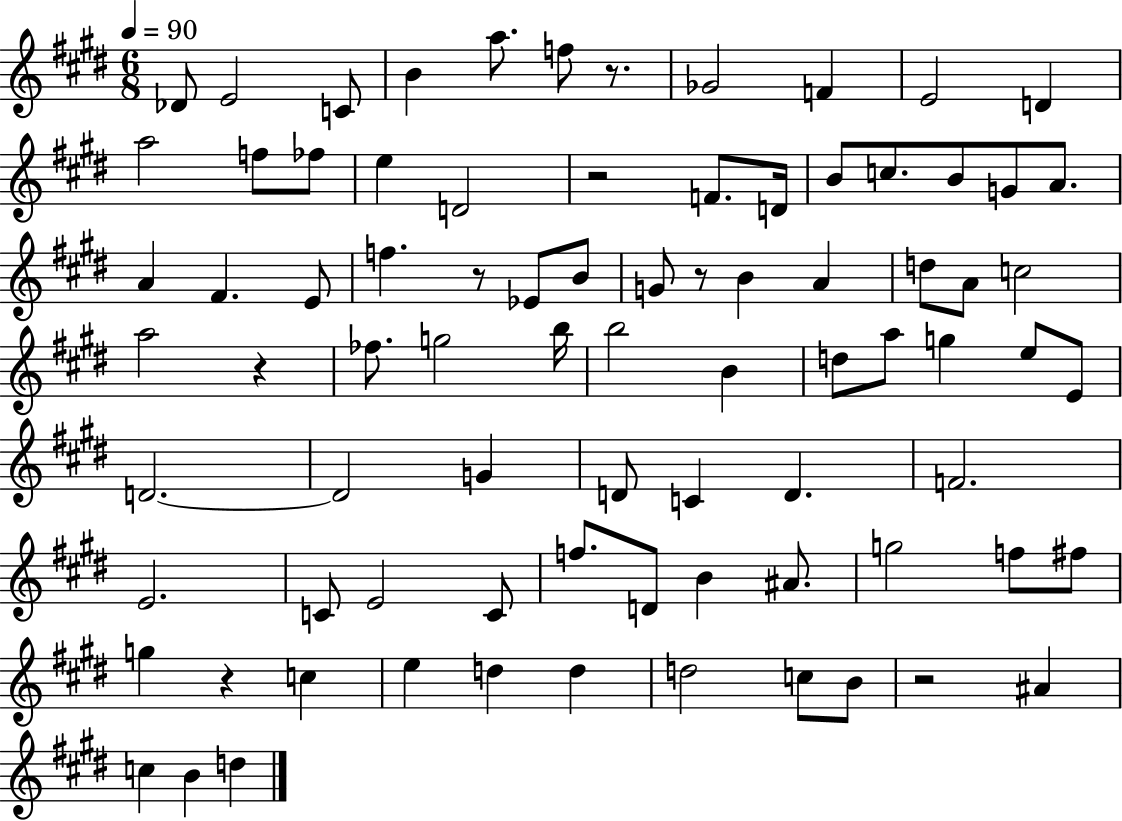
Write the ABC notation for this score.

X:1
T:
M:6/8
L:1/8
Q:1/4=90
K:E
_D E4 =C | B2 a3/2 =f z3/2 | _G4 =F2 | E4 =D2 |
a4 =f _f | e2 =D4 | z4 =F3/2 =D/2 | B =c3/2 B =G A3/2 |
A2 F3 E | =f3 z _E B | =G z B2 A2 | =d A =c4 |
a4 z2 | _f3/2 =g4 b/2 | b4 B2 | =d a =g2 e E |
=D6- | =D4 =G2 | =D =C2 =D3 | =F6 |
E6 | =C E4 =C | =f3/2 =D B2 ^A3/2 | =g4 =f ^f |
=g2 z2 =c2 | e2 =d2 =d2 | =d4 =c B | z4 ^A2 |
=c2 B2 =d2 |]